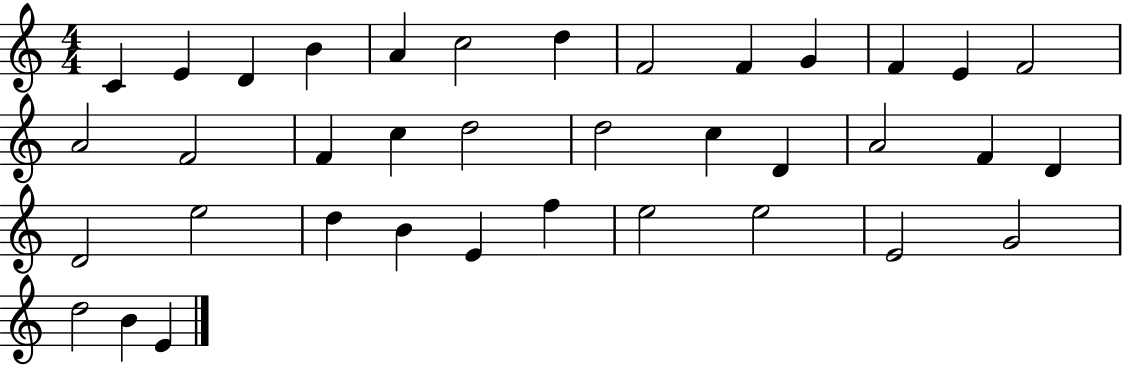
C4/q E4/q D4/q B4/q A4/q C5/h D5/q F4/h F4/q G4/q F4/q E4/q F4/h A4/h F4/h F4/q C5/q D5/h D5/h C5/q D4/q A4/h F4/q D4/q D4/h E5/h D5/q B4/q E4/q F5/q E5/h E5/h E4/h G4/h D5/h B4/q E4/q